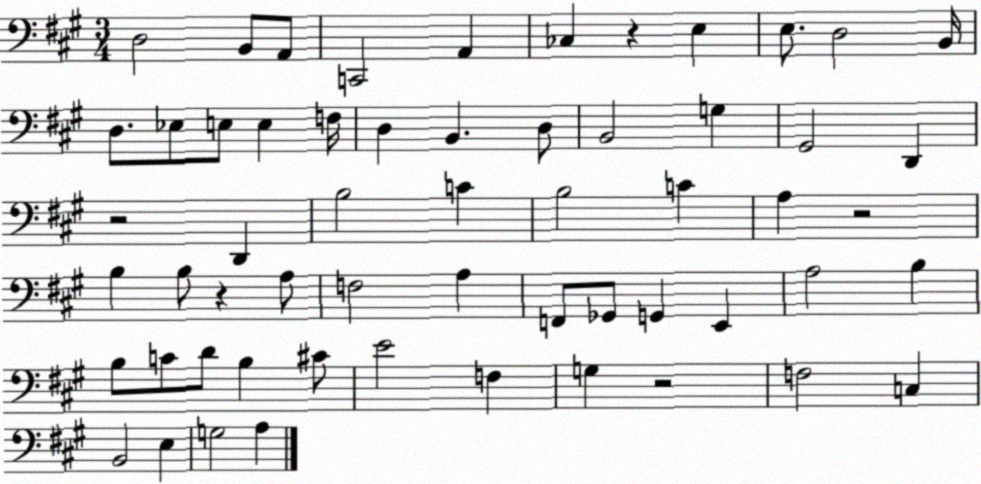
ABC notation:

X:1
T:
M:3/4
L:1/8
K:A clef=bass
D,4 B,, A,, | =C,,4 A,,2 | _C,2 z2 E,2 | E,3/2 D,4 B,,/2 |
D,3/2 _E, =E, =E,2 =F,/2 | D,2 B,,3 D, | B,,4 =G,2 | G,,4 D,,2 |
z4 D,,2 | B,4 =C2 | B,4 =C2 | A,2 z4 |
B,2 B, z2 A, | =F,4 A,2 | =F,, _G,, =G,,2 E,,2 | A,4 B,2 |
B, =C D B,2 ^C | E4 =F,2 | =G,2 z4 | =F,4 =C,2 |
B,,4 E,2 | =G,4 A,2 |]